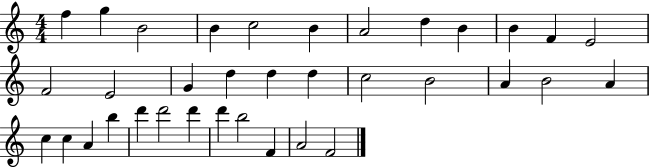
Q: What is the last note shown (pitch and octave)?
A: F4